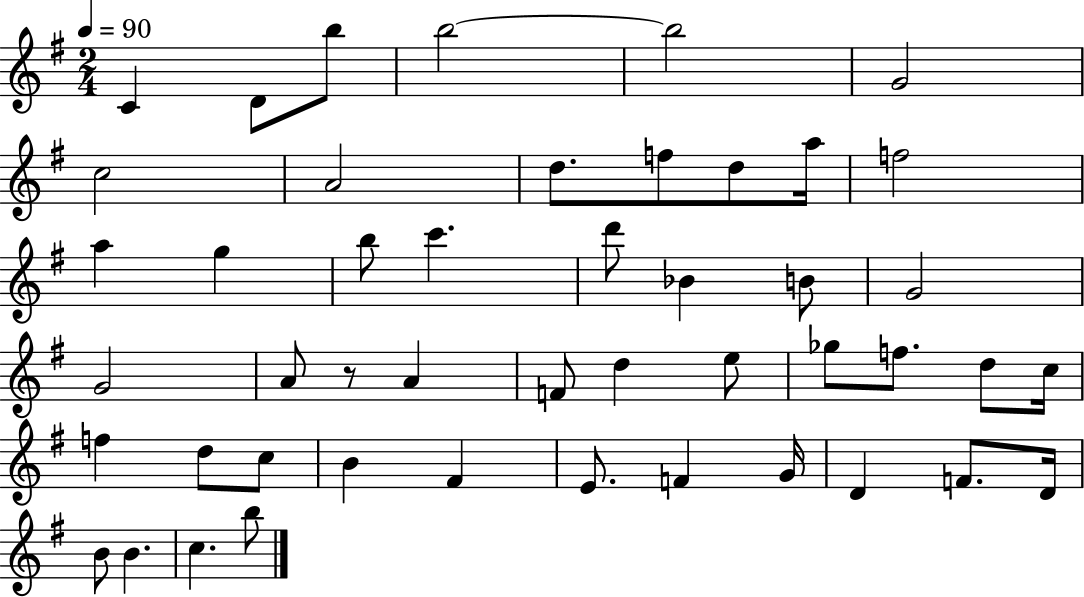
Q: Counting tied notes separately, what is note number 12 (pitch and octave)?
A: A5